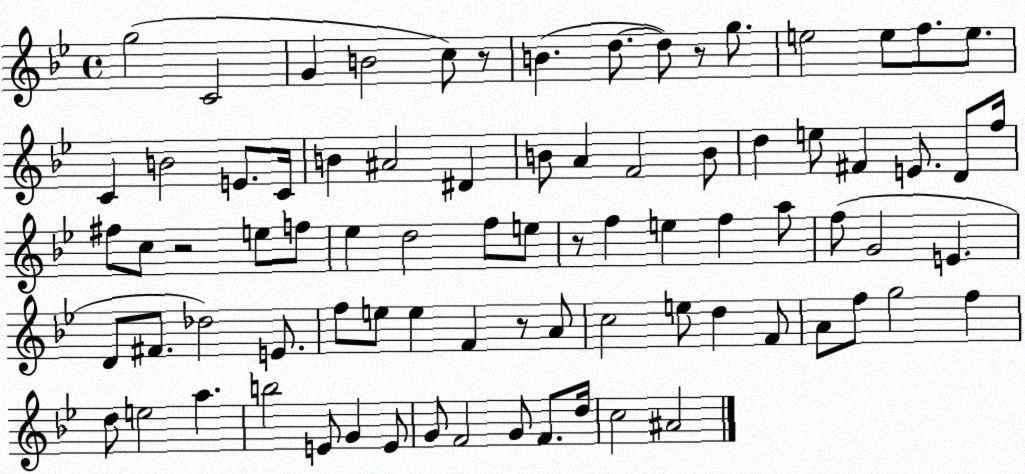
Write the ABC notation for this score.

X:1
T:
M:C
L:1/8
K:Bb
(g4 C4 | G2 =B4 c) z | (=B3 d3/2- d) z g3/2 | =e4 =e f3/2 =e3/2 |
C2 =B4 =E3/2 C/2 | =B2 ^A4 ^D2 | =B A2 F4 =B | d2 =e ^F2 =E3/2 D =f/2 |
^f c z4 =e =f | e2 d4 f =e | z f2 =e2 f2 a | (f G4 =E3 |
D ^F3/2 _d4) =E3/2 | f =e =e2 F2 z A | c4 =e d2 F | A f g4 f2 |
d =e4 a3 | =b4 =E G2 =E | G F4 G F3/2 d/2 | c4 ^A4 |]